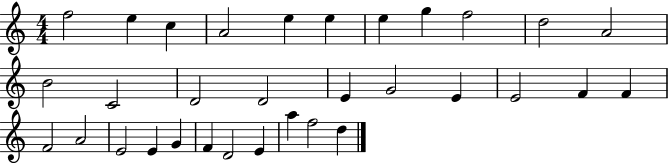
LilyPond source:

{
  \clef treble
  \numericTimeSignature
  \time 4/4
  \key c \major
  f''2 e''4 c''4 | a'2 e''4 e''4 | e''4 g''4 f''2 | d''2 a'2 | \break b'2 c'2 | d'2 d'2 | e'4 g'2 e'4 | e'2 f'4 f'4 | \break f'2 a'2 | e'2 e'4 g'4 | f'4 d'2 e'4 | a''4 f''2 d''4 | \break \bar "|."
}